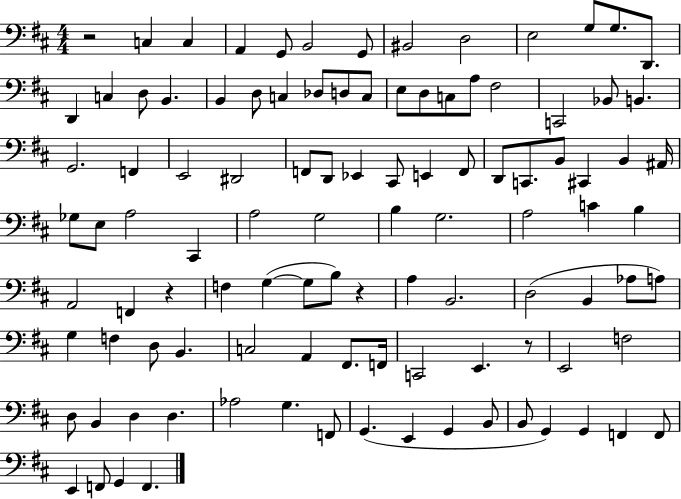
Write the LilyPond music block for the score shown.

{
  \clef bass
  \numericTimeSignature
  \time 4/4
  \key d \major
  r2 c4 c4 | a,4 g,8 b,2 g,8 | bis,2 d2 | e2 g8 g8. d,8. | \break d,4 c4 d8 b,4. | b,4 d8 c4 des8 d8 c8 | e8 d8 c8 a8 fis2 | c,2 bes,8 b,4. | \break g,2. f,4 | e,2 dis,2 | f,8 d,8 ees,4 cis,8 e,4 f,8 | d,8 c,8. b,8 cis,4 b,4 ais,16 | \break ges8 e8 a2 cis,4 | a2 g2 | b4 g2. | a2 c'4 b4 | \break a,2 f,4 r4 | f4 g4~( g8 b8) r4 | a4 b,2. | d2( b,4 aes8 a8) | \break g4 f4 d8 b,4. | c2 a,4 fis,8. f,16 | c,2 e,4. r8 | e,2 f2 | \break d8 b,4 d4 d4. | aes2 g4. f,8 | g,4.( e,4 g,4 b,8 | b,8 g,4) g,4 f,4 f,8 | \break e,4 f,8 g,4 f,4. | \bar "|."
}